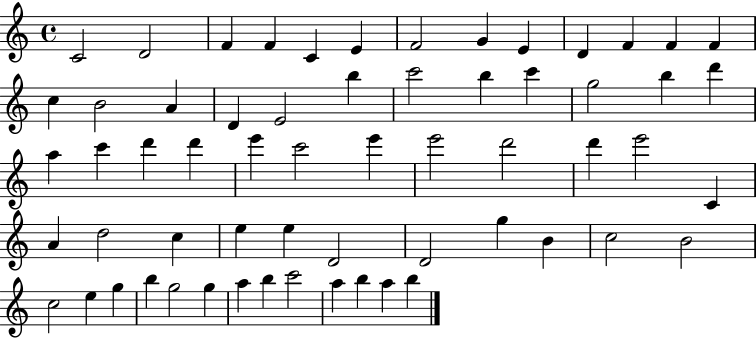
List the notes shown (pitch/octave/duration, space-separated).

C4/h D4/h F4/q F4/q C4/q E4/q F4/h G4/q E4/q D4/q F4/q F4/q F4/q C5/q B4/h A4/q D4/q E4/h B5/q C6/h B5/q C6/q G5/h B5/q D6/q A5/q C6/q D6/q D6/q E6/q C6/h E6/q E6/h D6/h D6/q E6/h C4/q A4/q D5/h C5/q E5/q E5/q D4/h D4/h G5/q B4/q C5/h B4/h C5/h E5/q G5/q B5/q G5/h G5/q A5/q B5/q C6/h A5/q B5/q A5/q B5/q